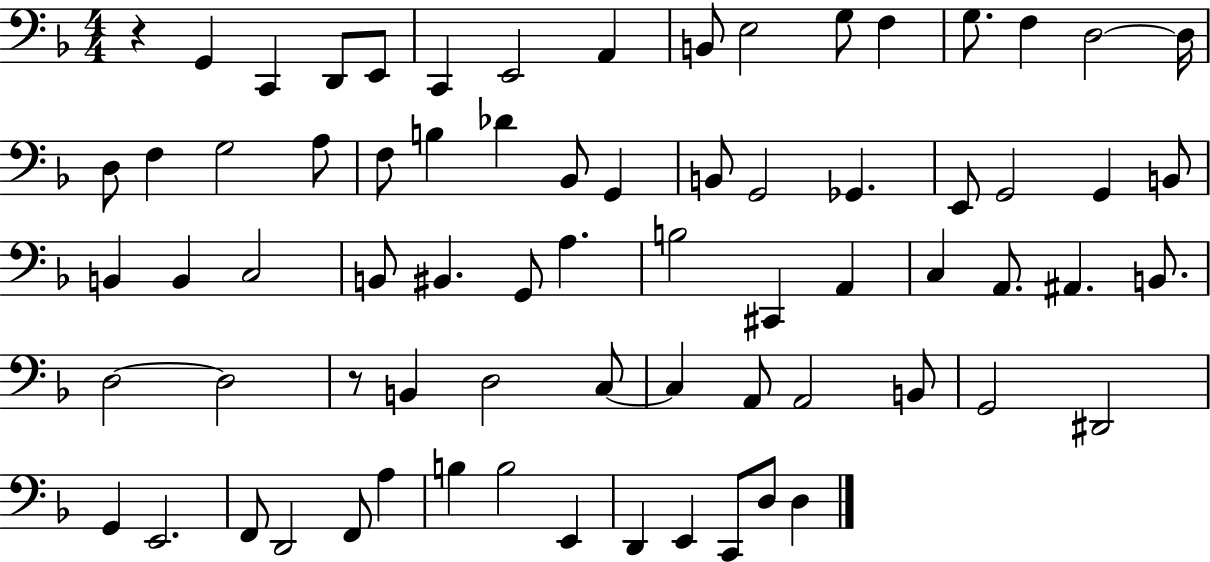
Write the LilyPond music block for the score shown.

{
  \clef bass
  \numericTimeSignature
  \time 4/4
  \key f \major
  r4 g,4 c,4 d,8 e,8 | c,4 e,2 a,4 | b,8 e2 g8 f4 | g8. f4 d2~ d16 | \break d8 f4 g2 a8 | f8 b4 des'4 bes,8 g,4 | b,8 g,2 ges,4. | e,8 g,2 g,4 b,8 | \break b,4 b,4 c2 | b,8 bis,4. g,8 a4. | b2 cis,4 a,4 | c4 a,8. ais,4. b,8. | \break d2~ d2 | r8 b,4 d2 c8~ | c4 a,8 a,2 b,8 | g,2 dis,2 | \break g,4 e,2. | f,8 d,2 f,8 a4 | b4 b2 e,4 | d,4 e,4 c,8 d8 d4 | \break \bar "|."
}